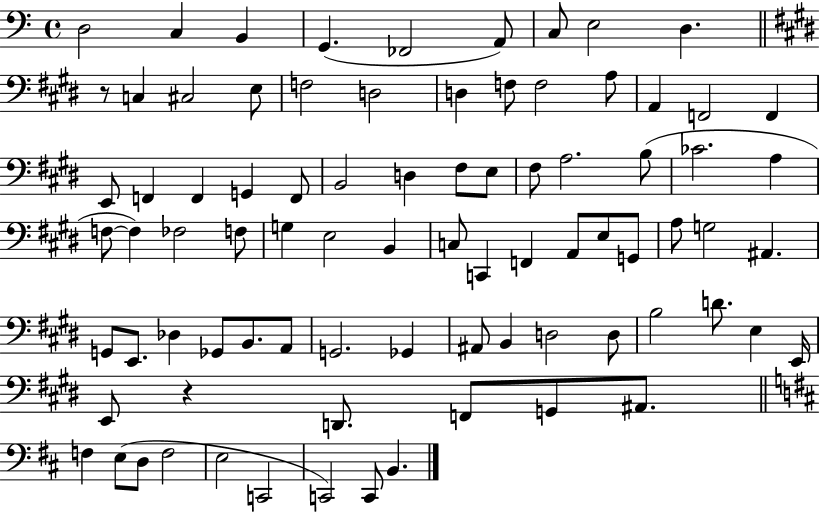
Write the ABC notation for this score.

X:1
T:
M:C
L:1/8
K:C clef=bass
D,4 C,2 B,,2 | (G,,3 _F,,4 A,,) | C, E,4 D,3 ||
K:E clef=bass
z =C,2 ^C,4 E, | =F,4 =D,4 | =D,2 =F, =F,4 A, | A,,2 =F,,4 =F,,2 |
E,, =F,,2 =F,,2 =G,,2 =F,, | B,,4 =D,2 F, E, | F, A,6 (B, | _C6 A,2 |
=F,- =F,2) _F,4 =F, | =G,2 E,4 B,,2 | =C, =C,,2 =F,,2 A,, E, =G,, | A, =G,4 ^A,,3 |
=G,, E,,3/2 _D,2 _G,, B,,3/2 A,, | =G,,6 _G,,2 | ^A,, B,,2 =D,4 =D, | B,4 =D3/2 E,2 E,,/2 |
E,, z2 =D,,3/2 =F,, =G,, ^A,,3/2 ||
K:Bm clef=bass
=F,2 (E, D, =F,4 | E,4 =C,,4 | =C,,4) =C,, B,,3 |]